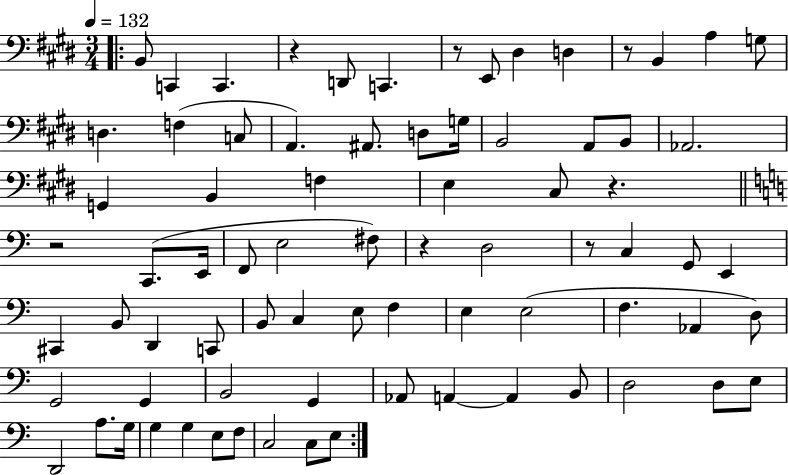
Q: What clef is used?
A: bass